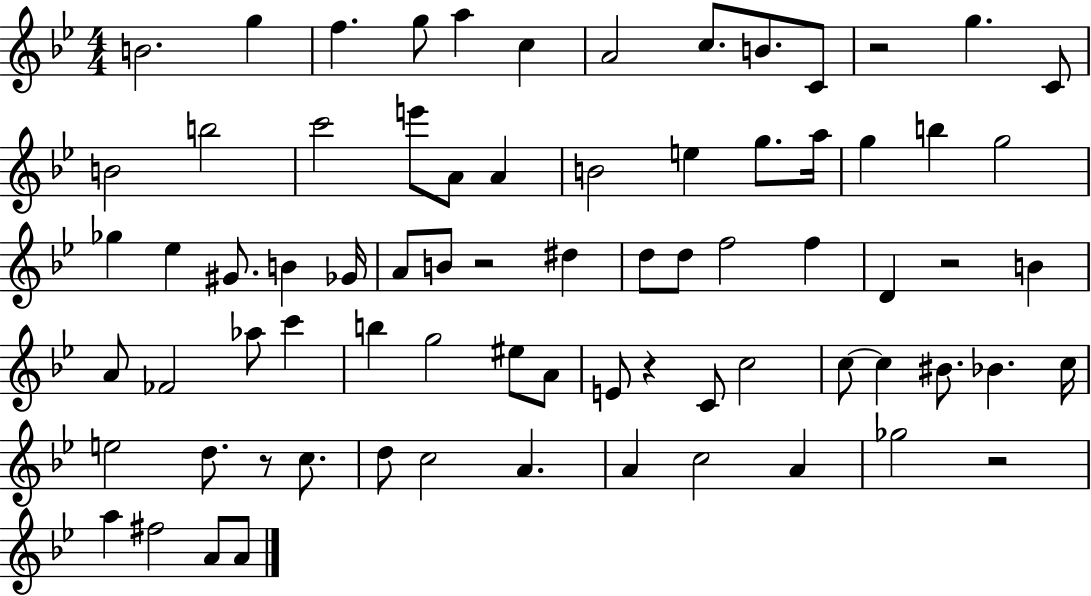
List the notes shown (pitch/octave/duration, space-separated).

B4/h. G5/q F5/q. G5/e A5/q C5/q A4/h C5/e. B4/e. C4/e R/h G5/q. C4/e B4/h B5/h C6/h E6/e A4/e A4/q B4/h E5/q G5/e. A5/s G5/q B5/q G5/h Gb5/q Eb5/q G#4/e. B4/q Gb4/s A4/e B4/e R/h D#5/q D5/e D5/e F5/h F5/q D4/q R/h B4/q A4/e Fb4/h Ab5/e C6/q B5/q G5/h E#5/e A4/e E4/e R/q C4/e C5/h C5/e C5/q B#4/e. Bb4/q. C5/s E5/h D5/e. R/e C5/e. D5/e C5/h A4/q. A4/q C5/h A4/q Gb5/h R/h A5/q F#5/h A4/e A4/e